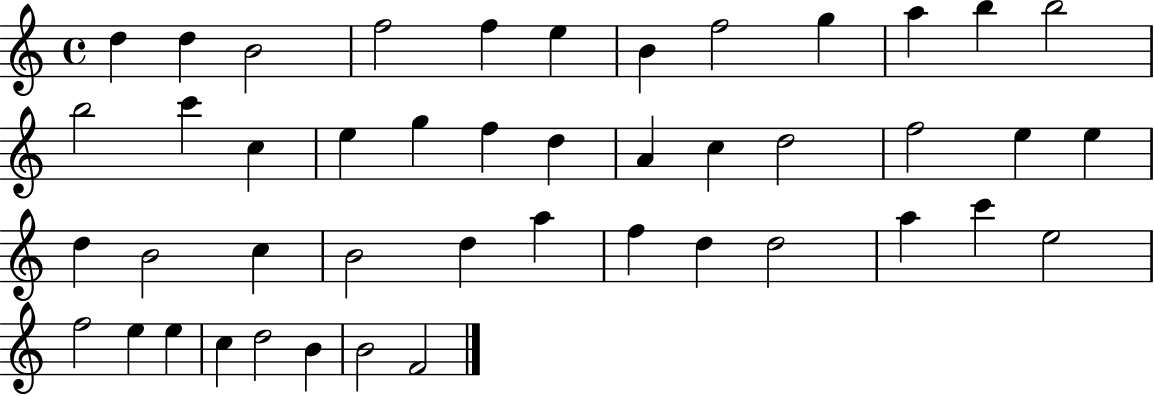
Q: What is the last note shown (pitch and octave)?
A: F4